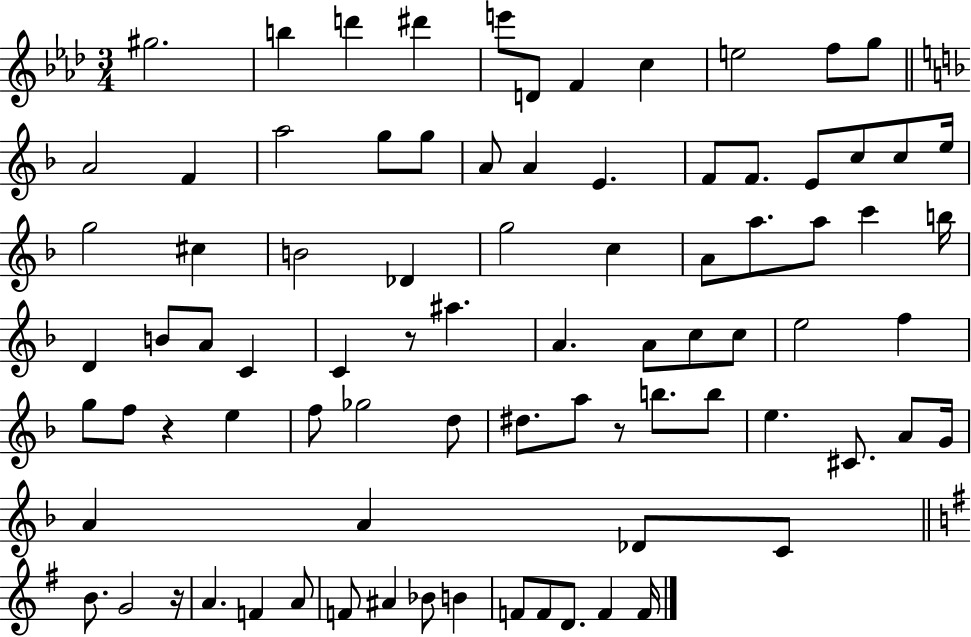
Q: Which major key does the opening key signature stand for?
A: Ab major